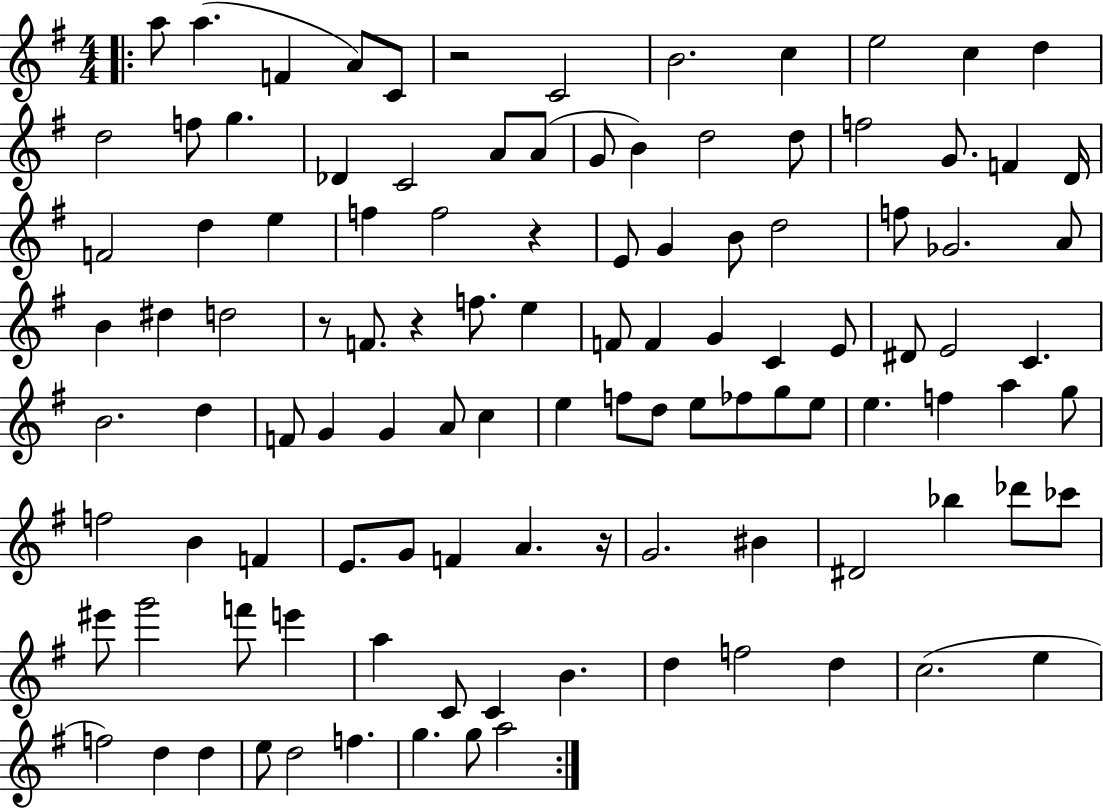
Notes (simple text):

A5/e A5/q. F4/q A4/e C4/e R/h C4/h B4/h. C5/q E5/h C5/q D5/q D5/h F5/e G5/q. Db4/q C4/h A4/e A4/e G4/e B4/q D5/h D5/e F5/h G4/e. F4/q D4/s F4/h D5/q E5/q F5/q F5/h R/q E4/e G4/q B4/e D5/h F5/e Gb4/h. A4/e B4/q D#5/q D5/h R/e F4/e. R/q F5/e. E5/q F4/e F4/q G4/q C4/q E4/e D#4/e E4/h C4/q. B4/h. D5/q F4/e G4/q G4/q A4/e C5/q E5/q F5/e D5/e E5/e Fb5/e G5/e E5/e E5/q. F5/q A5/q G5/e F5/h B4/q F4/q E4/e. G4/e F4/q A4/q. R/s G4/h. B#4/q D#4/h Bb5/q Db6/e Cb6/e E#6/e G6/h F6/e E6/q A5/q C4/e C4/q B4/q. D5/q F5/h D5/q C5/h. E5/q F5/h D5/q D5/q E5/e D5/h F5/q. G5/q. G5/e A5/h